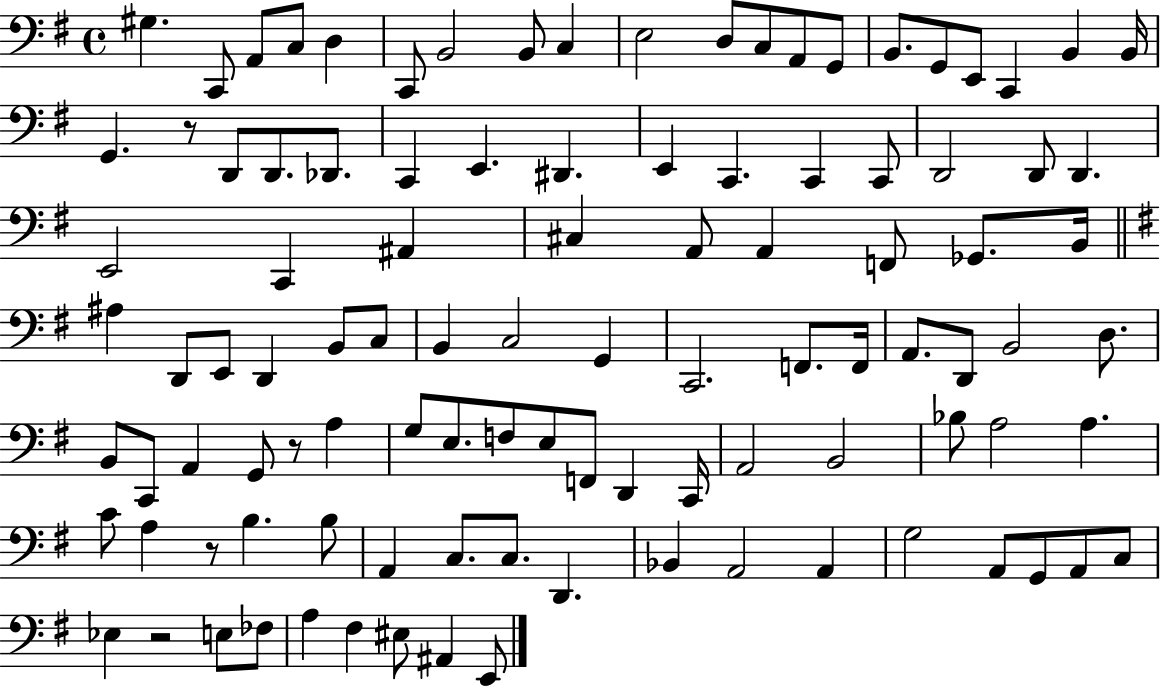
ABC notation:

X:1
T:
M:C
L:1/8
K:G clef=bass
^G,3 C,, A,, C, D,2 | C,, B,,4 B,, C,2 | E,4 D, C, A,, G,, | B,,3/2 G,, E,, C,,2 B,,2 B,,/2 |
G,,3 z D,, D,,3/2 _D,,3/2 | C,,2 E,,3 ^D,,3 | E,,2 C,,3 C,,2 C,, | D,,4 D,, D,,3 |
E,,4 C,,2 ^A,,2 | ^C,2 A,, A,,2 =F,, _G,,3/2 B,,/2 ||
K:Em clef=bass
^A,2 D,, E,, D,,2 B,, C, | B,,2 C,4 G,,2 | C,,6 =F,,3/2 =F,,/2 | A,,3/2 D,, B,,4 D,3/2 |
B,, C,, A,,2 G,, z A,2 | G, E,3/2 =F, E, =F,, D,,2 C,,/2 | A,,4 B,,4 | _B, A,4 A,3 |
C A,2 z B,3 B, | A,,2 C,3/2 C,3/2 D,,3 | _B,,2 A,,4 A,,2 | G,4 A,, G,, A,, C, |
_E,2 z4 =E, _F, | A,2 F,2 ^E, ^A,,2 =E,, |]